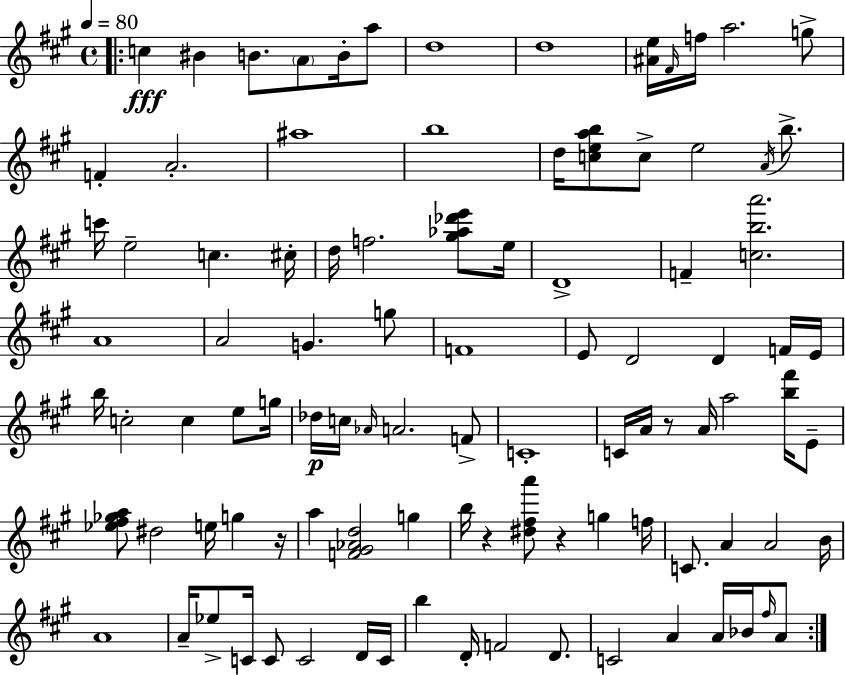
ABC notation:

X:1
T:
M:C
L:1/8
Q:1/4=80
K:A
|: !fff!=c2 ^B2 =B3/2 A .=B/2 a | d8 | d8 | [^Ae]/2 {F/2} =f/2 =a6 !accent!=g |
.=F2 .A6 | ^a8 | b8 | d/2 [=ceab] !accent!=c e4 {/A/2} !accent!b3/2 |
=c'/2 !tenuto!e4 =c3 .^c/2 | d/2 =f6 [g_a_d'e'] e/2 | !accent!D8 | !tenuto!=F2 [=cba']6 |
A8 | A4 =G3 =g | =F8 | E D4 D2 =F/2 E/2 |
b/2 .=c4 =c2 e =g/2 | !p!_d/2 =c/2 {_A/2} =A6 !accent!=F | .=C8 | =C/2 A/2 z A/2 a4 [bf']/2 !tenuto!E |
[_ef_ga] ^d4 =e/2 =g2 z/2 | a2 [=FG_Ad]4 =g2 | b/2 z2 [^dfa'] z2 =g2 =f/2 | =C3/2 A2 A4 B/2 |
A8 | !tenuto!A/2 !accent!_e =C/2 =C =C4 D/2 =C/2 | b2 .D/2 =F4 D3/2 | =C4 A2 A/2 _B/2 {f/2} A :|